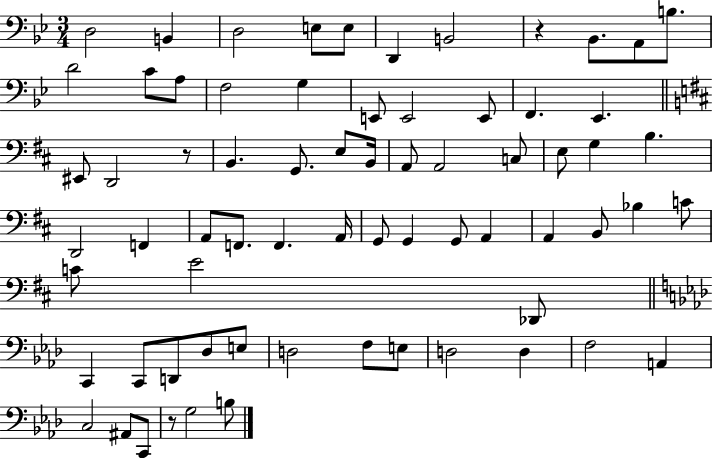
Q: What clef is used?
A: bass